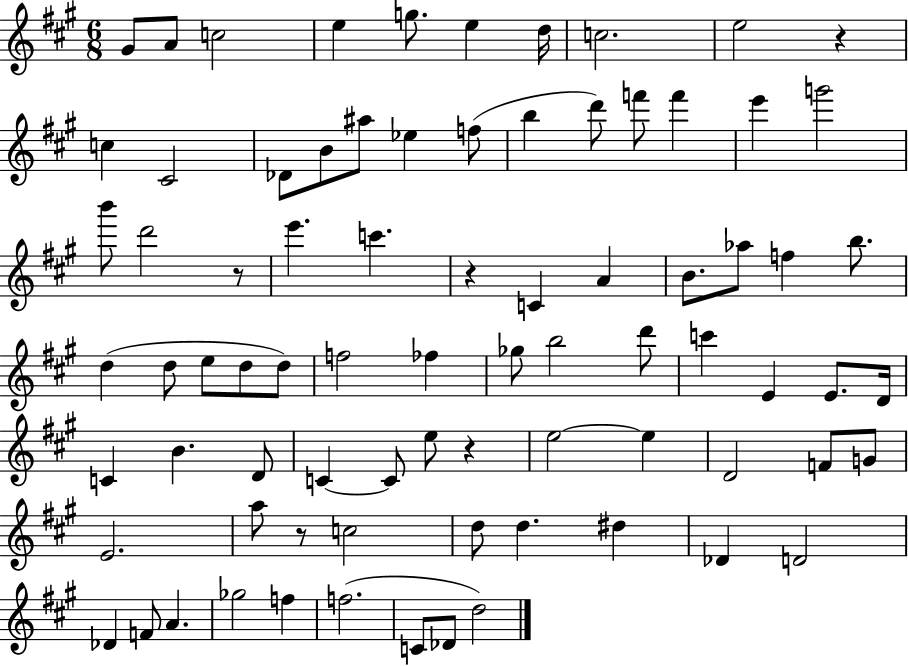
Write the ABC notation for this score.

X:1
T:
M:6/8
L:1/8
K:A
G A =c4 | e2 =g3/2 e2 d/2 | =c6 | e4 z2 |
=c2 ^C4 | _D B ^a _e2 (=f | b2 d') =f' =f'2 | e'2 =g'4 |
b' d'4 z | e'3 =c'3 | z2 =C2 A2 | B3/2 _a =f2 b3/2 |
(d2 d e d d) | =f4 _f2 | _g b4 d' | =c'2 E2 E3/2 D/2 |
=C2 B3 D | =C2- =C e z2 | e4- e2 | D4 =F =G |
E6 | a z =c4 | d d3 ^d2 | _D2 =D4 |
_D2 =F A3 | _g4 =f2 | (=f6 | =C _D =d4) |]